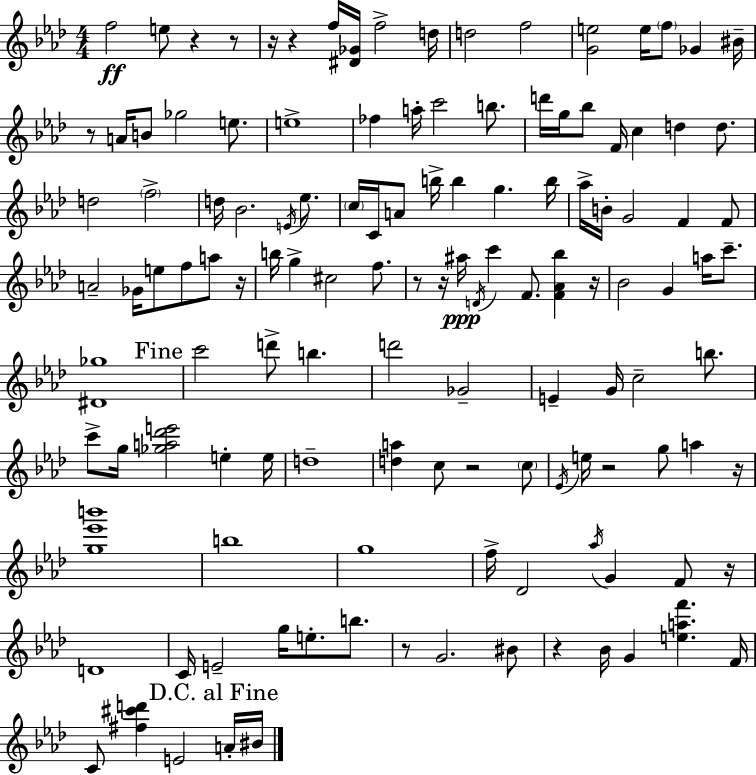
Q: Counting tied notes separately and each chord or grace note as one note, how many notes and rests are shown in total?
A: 128